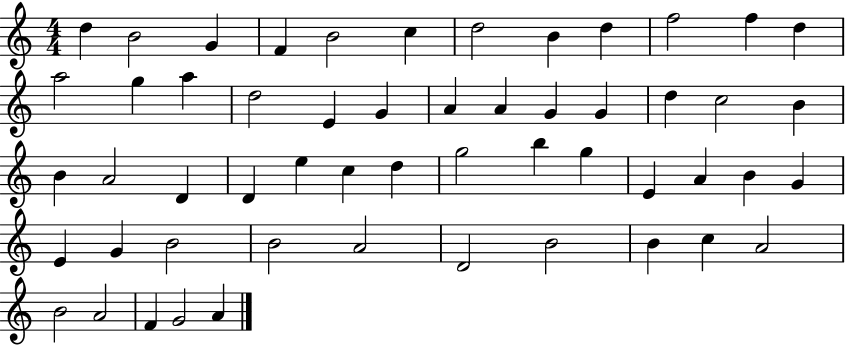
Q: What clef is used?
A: treble